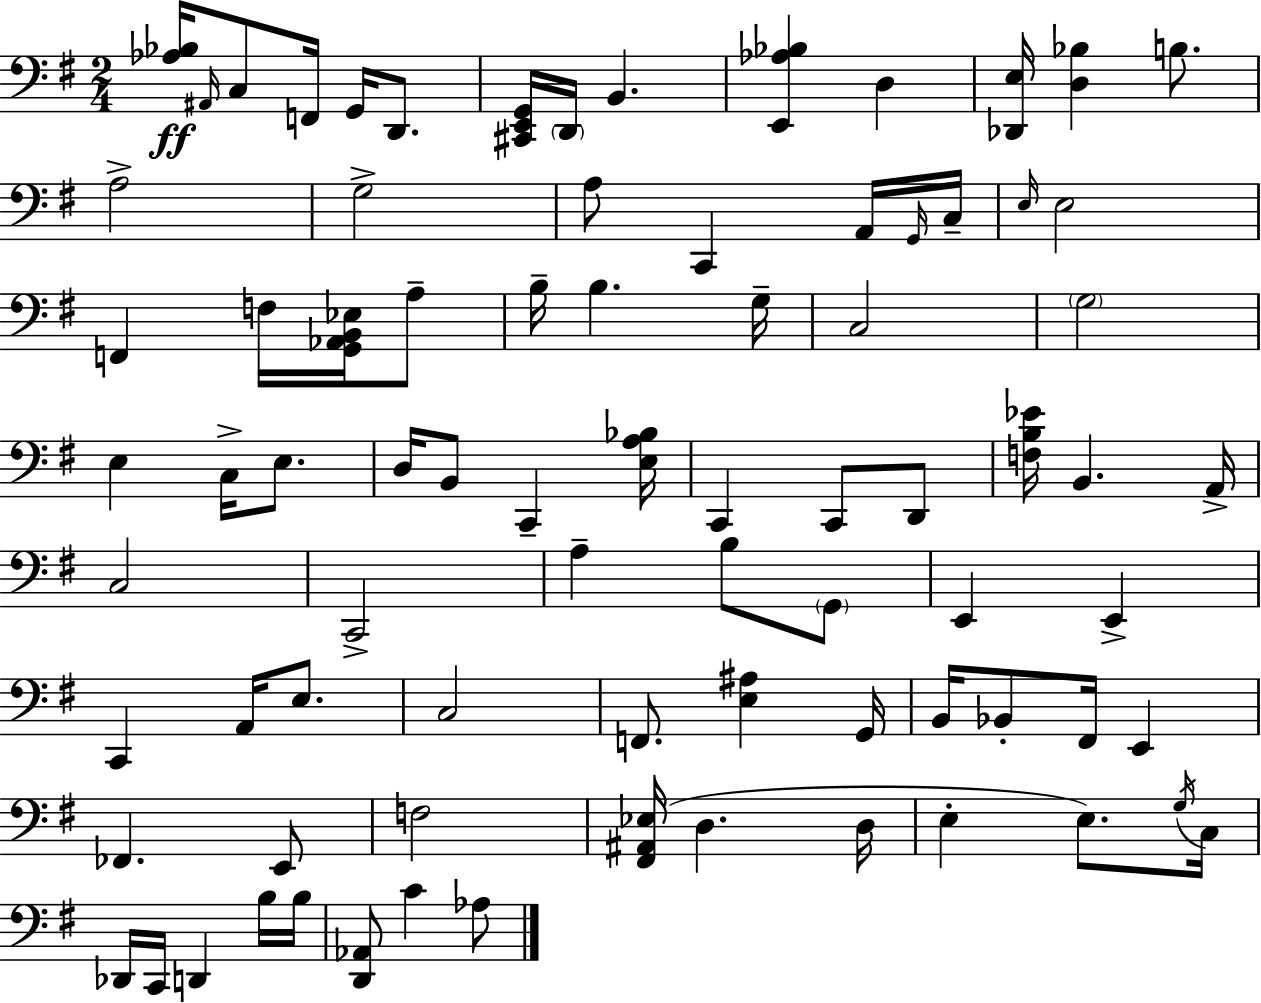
{
  \clef bass
  \numericTimeSignature
  \time 2/4
  \key g \major
  <aes bes>16\ff \grace { ais,16 } c8 f,16 g,16 d,8. | <cis, e, g,>16 \parenthesize d,16 b,4. | <e, aes bes>4 d4 | <des, e>16 <d bes>4 b8. | \break a2-> | g2-> | a8 c,4 a,16 \grace { g,16 } c16-- | \grace { e16 } e2 | \break f,4 f16 <g, aes, b, ees>16 a8-- | b16-- b4. g16-- | c2 | \parenthesize g2 | \break e4 c16-> e8. | d16 b,8 c,4-- <e a bes>16 | c,4 c,8 d,8 | <f b ees'>16 b,4. a,16-> | \break c2 | c,2-> | a4-- b8 \parenthesize g,8 | e,4 e,4-> | \break c,4 a,16 e8. | c2 | f,8. <e ais>4 g,16 | b,16 bes,8-. fis,16 e,4 | \break fes,4. e,8 | f2 | <fis, ais, ees>16( d4. d16 | e4-. e8.) \acciaccatura { g16 } c16 | \break des,16 c,16 d,4 b16 b16 | <d, aes,>8 c'4 aes8 | \bar "|."
}